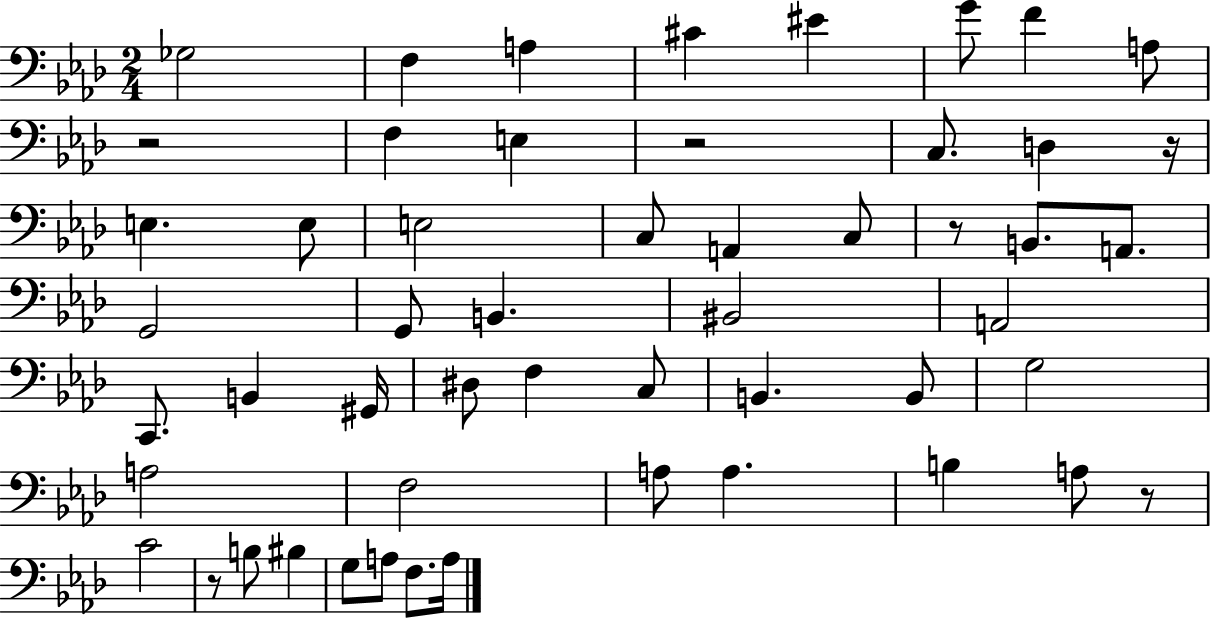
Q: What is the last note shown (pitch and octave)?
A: A3